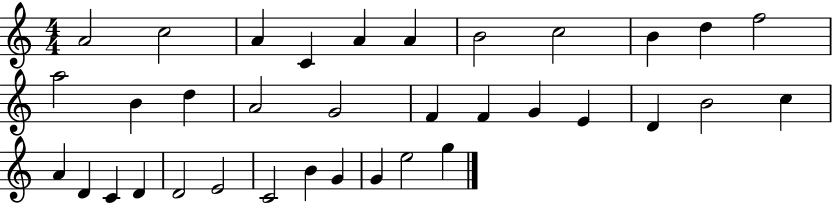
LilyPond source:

{
  \clef treble
  \numericTimeSignature
  \time 4/4
  \key c \major
  a'2 c''2 | a'4 c'4 a'4 a'4 | b'2 c''2 | b'4 d''4 f''2 | \break a''2 b'4 d''4 | a'2 g'2 | f'4 f'4 g'4 e'4 | d'4 b'2 c''4 | \break a'4 d'4 c'4 d'4 | d'2 e'2 | c'2 b'4 g'4 | g'4 e''2 g''4 | \break \bar "|."
}